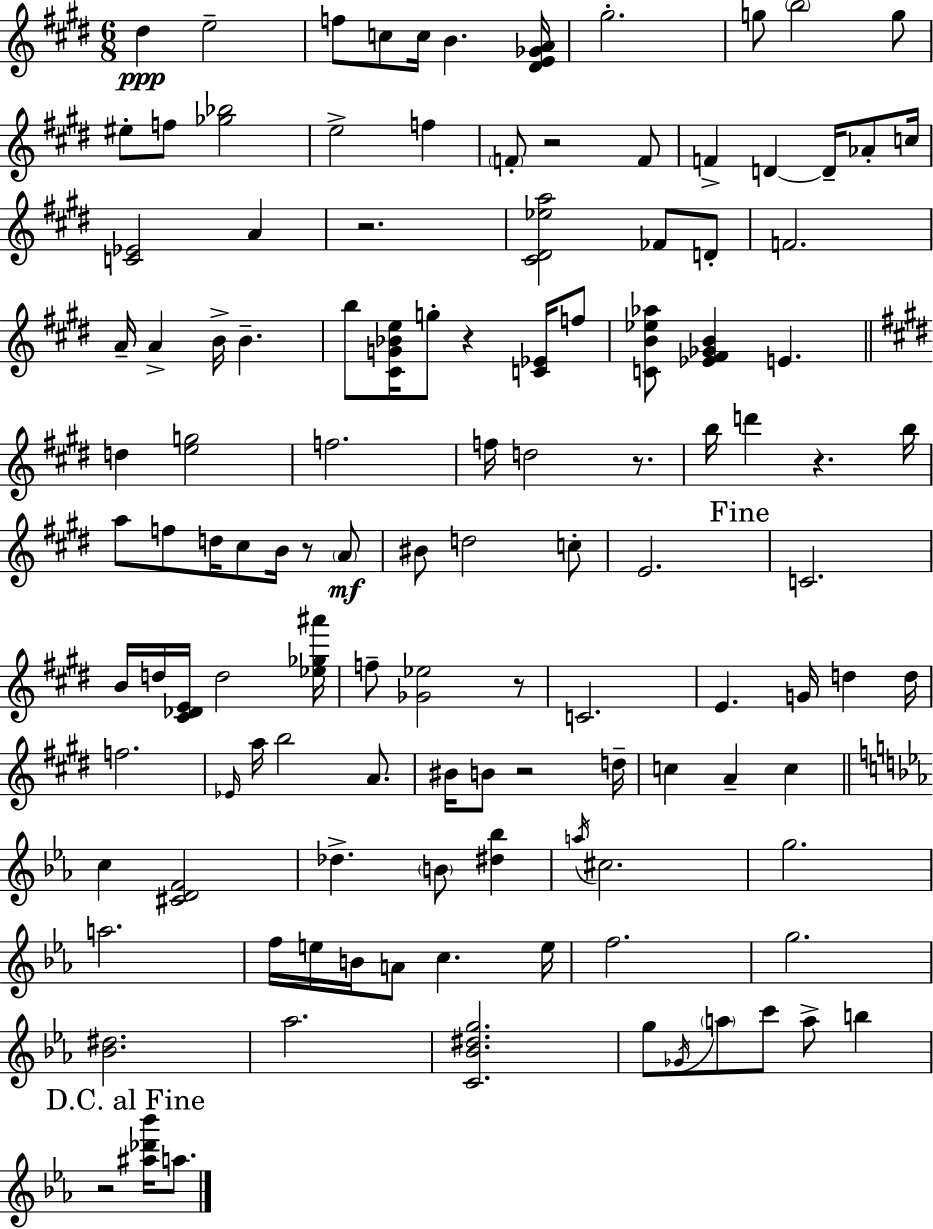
{
  \clef treble
  \numericTimeSignature
  \time 6/8
  \key e \major
  dis''4\ppp e''2-- | f''8 c''8 c''16 b'4. <dis' e' ges' a'>16 | gis''2.-. | g''8 \parenthesize b''2 g''8 | \break eis''8-. f''8 <ges'' bes''>2 | e''2-> f''4 | \parenthesize f'8-. r2 f'8 | f'4-> d'4~ d'16-- aes'8-. c''16 | \break <c' ees'>2 a'4 | r2. | <cis' dis' ees'' a''>2 fes'8 d'8-. | f'2. | \break a'16-- a'4-> b'16-> b'4.-- | b''8 <cis' g' bes' e''>16 g''8-. r4 <c' ees'>16 f''8 | <c' b' ees'' aes''>8 <ees' fis' ges' b'>4 e'4. | \bar "||" \break \key e \major d''4 <e'' g''>2 | f''2. | f''16 d''2 r8. | b''16 d'''4 r4. b''16 | \break a''8 f''8 d''16 cis''8 b'16 r8 \parenthesize a'8\mf | bis'8 d''2 c''8-. | e'2. | \once \override Score.RehearsalMark.break-visibility = #begin-of-line-invisible \once \override Score.RehearsalMark.self-alignment-X = #RIGHT \mark "Fine" c'2. | \break b'16 d''16 <cis' des' e'>16 d''2 <ees'' ges'' ais'''>16 | f''8-- <ges' ees''>2 r8 | c'2. | e'4. g'16 d''4 d''16 | \break f''2. | \grace { ees'16 } a''16 b''2 a'8. | bis'16 b'8 r2 d''16-- | c''4 a'4-- c''4 | \break \bar "||" \break \key ees \major c''4 <cis' d' f'>2 | des''4.-> \parenthesize b'8 <dis'' bes''>4 | \acciaccatura { a''16 } cis''2. | g''2. | \break a''2. | f''16 e''16 b'16 a'8 c''4. e''16 | f''2. | g''2. | \break <bes' dis''>2. | aes''2. | <c' bes' dis'' g''>2. | g''8 \acciaccatura { ges'16 } \parenthesize a''8 c'''8 a''8-> b''4 | \break r2 <ais'' des''' bes'''>16 a''8. | \once \override Score.RehearsalMark.break-visibility = #begin-of-line-invisible \once \override Score.RehearsalMark.self-alignment-X = #RIGHT \mark "D.C. al Fine" \bar "|."
}